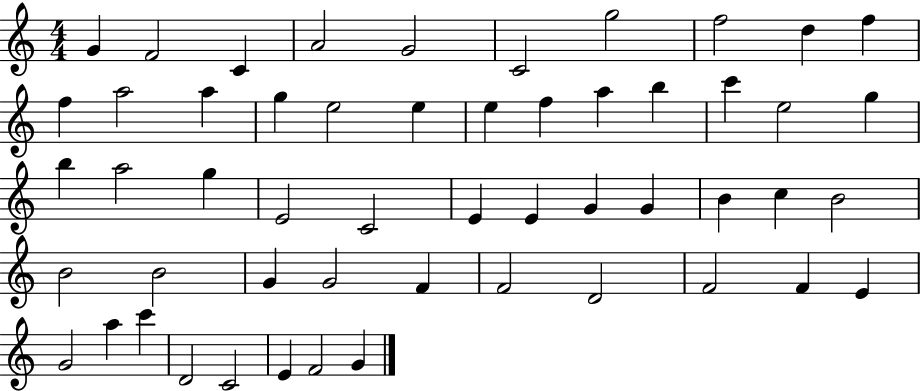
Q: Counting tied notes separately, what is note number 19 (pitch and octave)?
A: A5